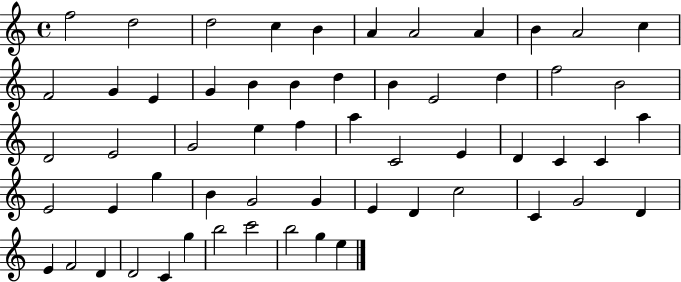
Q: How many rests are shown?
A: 0